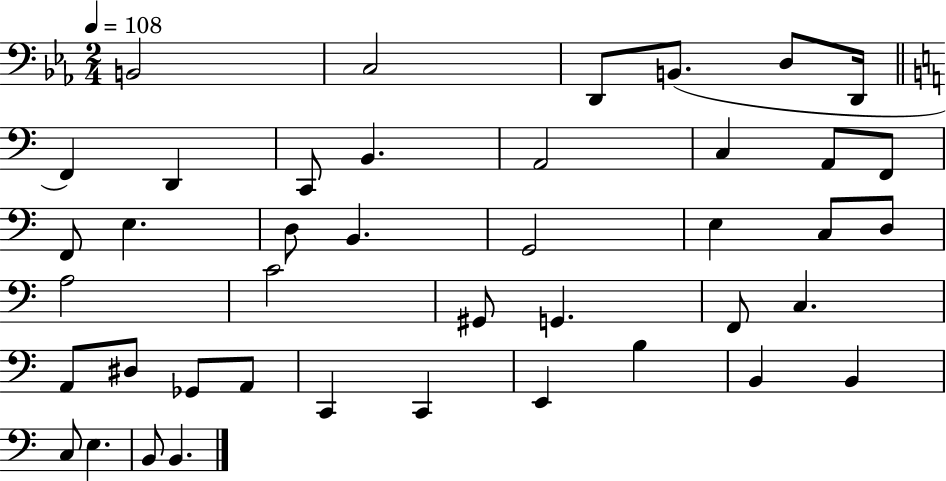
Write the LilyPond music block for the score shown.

{
  \clef bass
  \numericTimeSignature
  \time 2/4
  \key ees \major
  \tempo 4 = 108
  b,2 | c2 | d,8 b,8.( d8 d,16 | \bar "||" \break \key c \major f,4) d,4 | c,8 b,4. | a,2 | c4 a,8 f,8 | \break f,8 e4. | d8 b,4. | g,2 | e4 c8 d8 | \break a2 | c'2 | gis,8 g,4. | f,8 c4. | \break a,8 dis8 ges,8 a,8 | c,4 c,4 | e,4 b4 | b,4 b,4 | \break c8 e4. | b,8 b,4. | \bar "|."
}